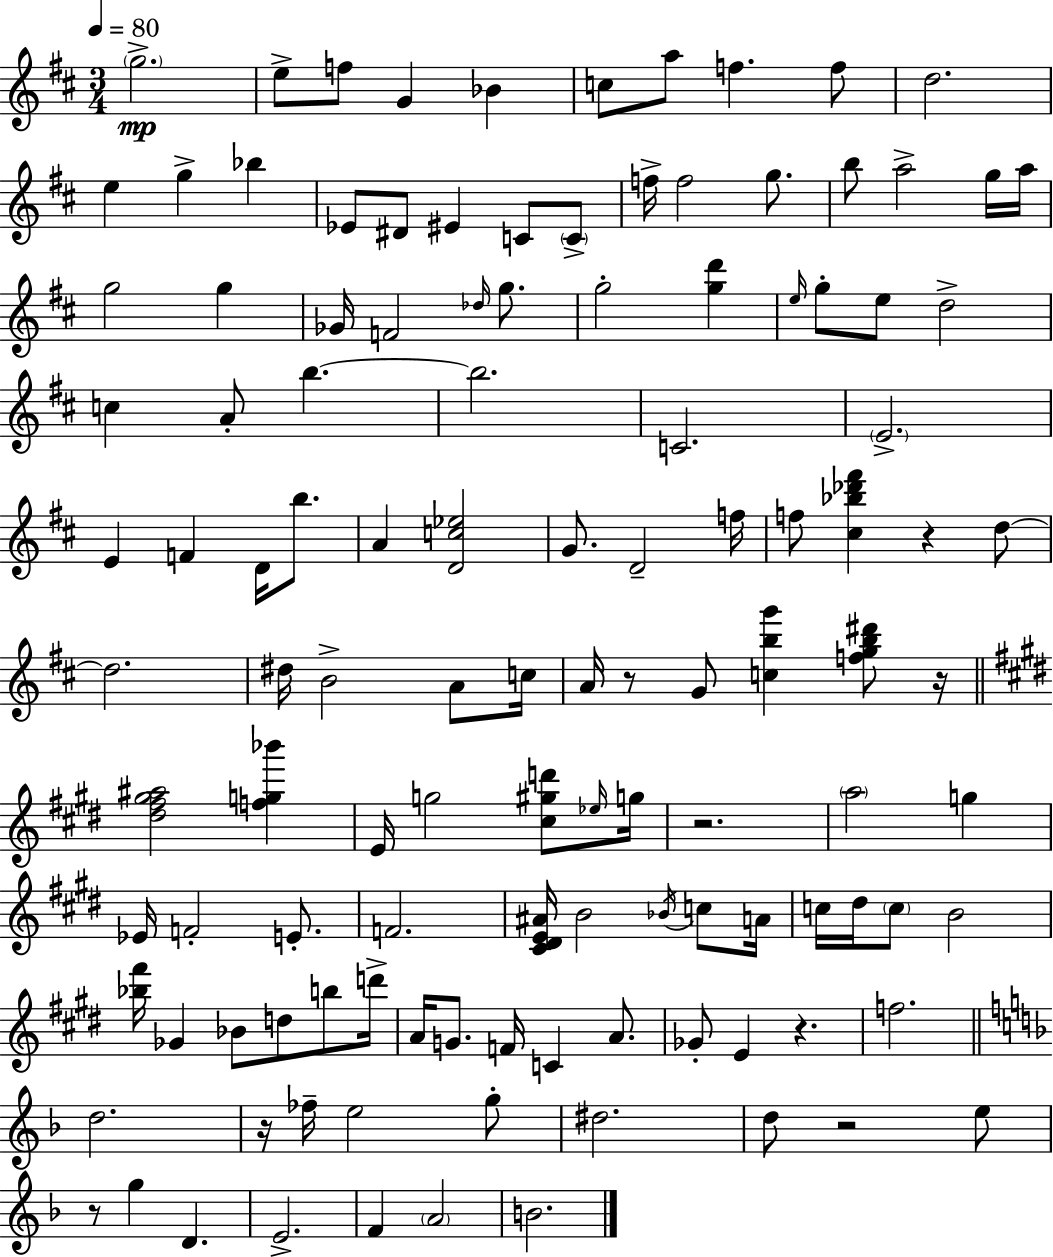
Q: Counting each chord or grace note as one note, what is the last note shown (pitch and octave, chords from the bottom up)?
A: B4